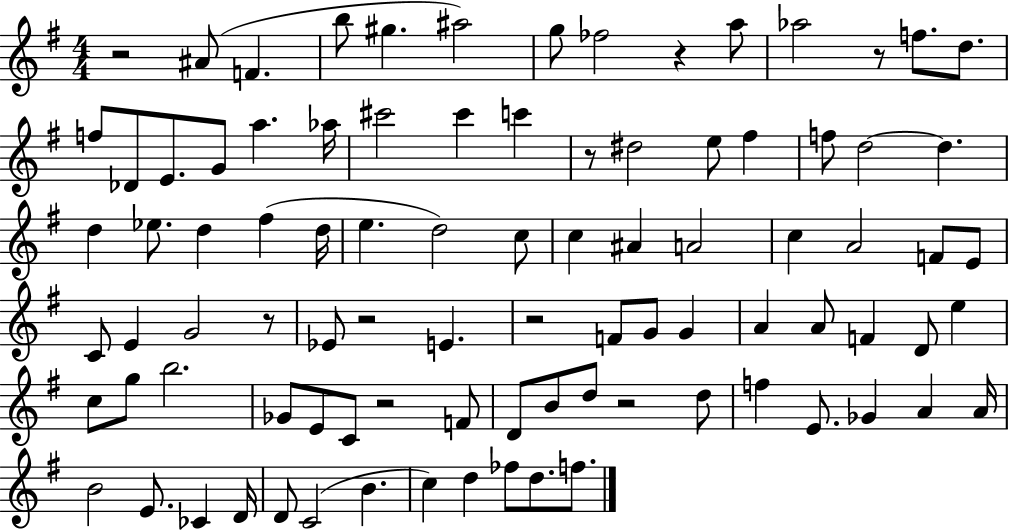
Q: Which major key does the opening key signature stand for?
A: G major